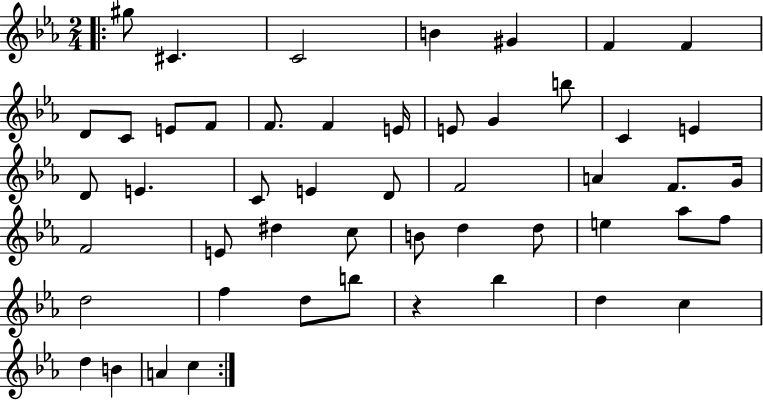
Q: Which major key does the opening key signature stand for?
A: Eb major